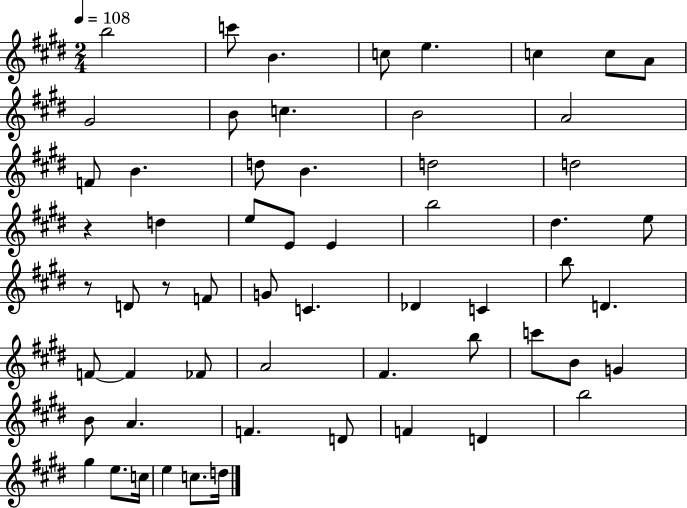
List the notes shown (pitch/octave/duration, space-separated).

B5/h C6/e B4/q. C5/e E5/q. C5/q C5/e A4/e G#4/h B4/e C5/q. B4/h A4/h F4/e B4/q. D5/e B4/q. D5/h D5/h R/q D5/q E5/e E4/e E4/q B5/h D#5/q. E5/e R/e D4/e R/e F4/e G4/e C4/q. Db4/q C4/q B5/e D4/q. F4/e F4/q Fb4/e A4/h F#4/q. B5/e C6/e B4/e G4/q B4/e A4/q. F4/q. D4/e F4/q D4/q B5/h G#5/q E5/e. C5/s E5/q C5/e. D5/s